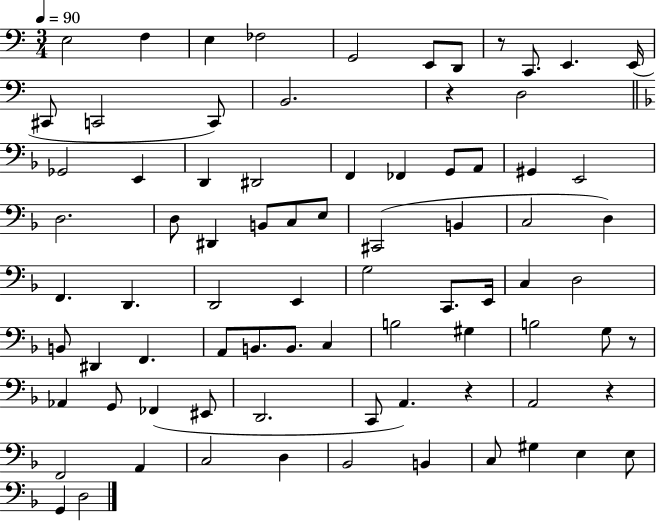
E3/h F3/q E3/q Fb3/h G2/h E2/e D2/e R/e C2/e. E2/q. E2/s C#2/e C2/h C2/e B2/h. R/q D3/h Gb2/h E2/q D2/q D#2/h F2/q Fb2/q G2/e A2/e G#2/q E2/h D3/h. D3/e D#2/q B2/e C3/e E3/e C#2/h B2/q C3/h D3/q F2/q. D2/q. D2/h E2/q G3/h C2/e. E2/s C3/q D3/h B2/e D#2/q F2/q. A2/e B2/e. B2/e. C3/q B3/h G#3/q B3/h G3/e R/e Ab2/q G2/e Fb2/q E#2/e D2/h. C2/e A2/q. R/q A2/h R/q F2/h A2/q C3/h D3/q Bb2/h B2/q C3/e G#3/q E3/q E3/e G2/q D3/h